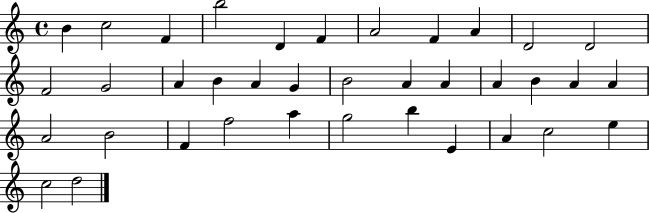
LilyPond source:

{
  \clef treble
  \time 4/4
  \defaultTimeSignature
  \key c \major
  b'4 c''2 f'4 | b''2 d'4 f'4 | a'2 f'4 a'4 | d'2 d'2 | \break f'2 g'2 | a'4 b'4 a'4 g'4 | b'2 a'4 a'4 | a'4 b'4 a'4 a'4 | \break a'2 b'2 | f'4 f''2 a''4 | g''2 b''4 e'4 | a'4 c''2 e''4 | \break c''2 d''2 | \bar "|."
}